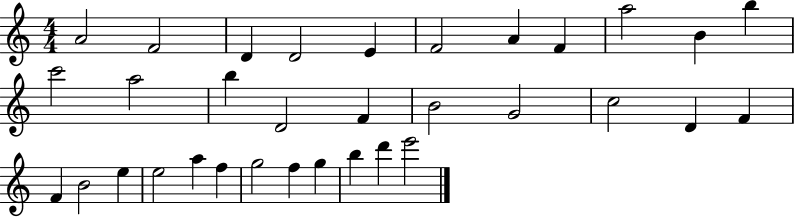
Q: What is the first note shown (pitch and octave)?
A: A4